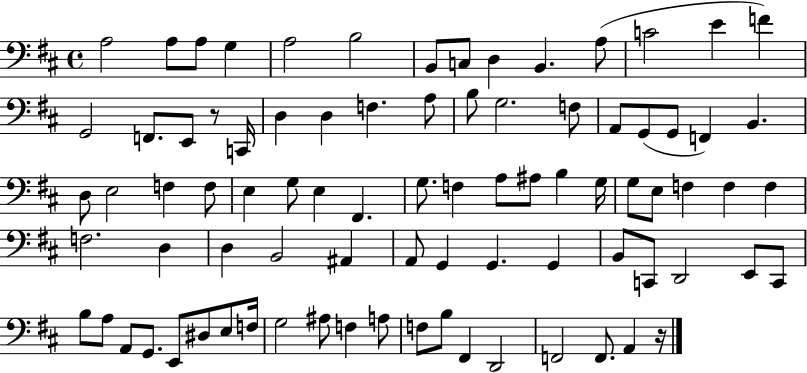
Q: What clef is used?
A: bass